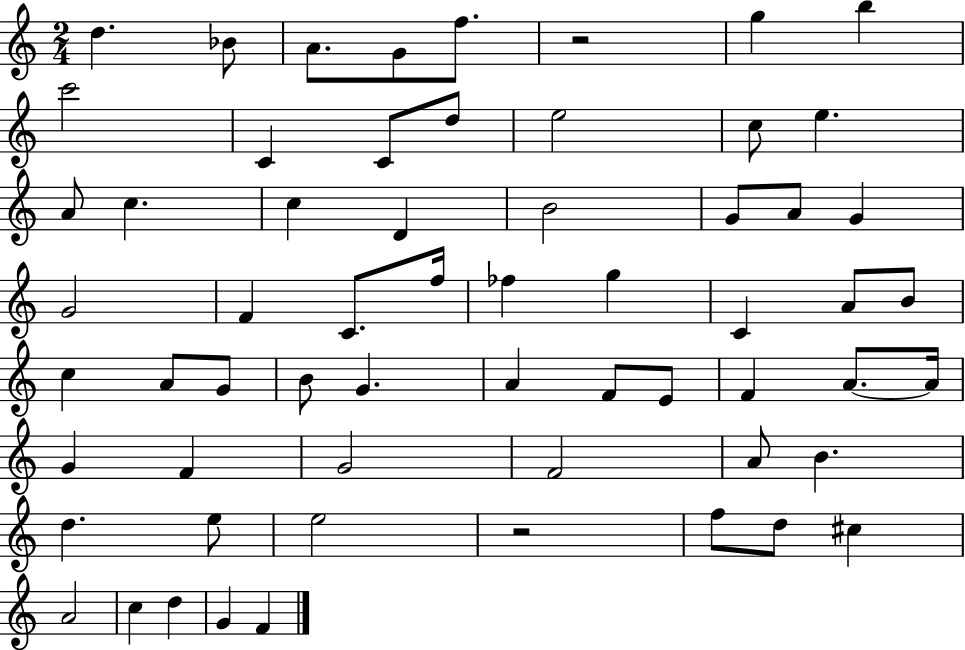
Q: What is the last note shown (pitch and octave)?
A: F4